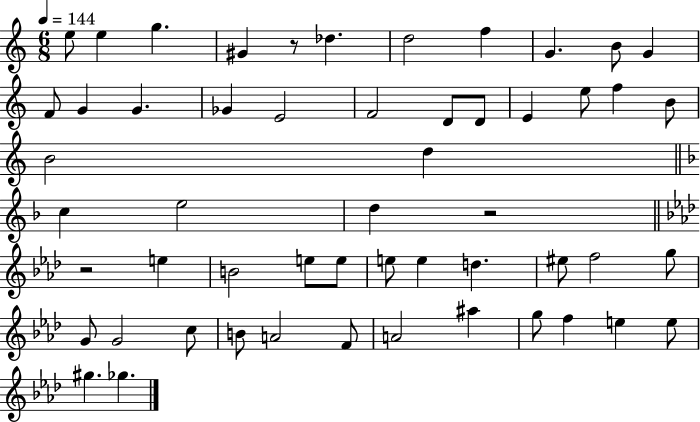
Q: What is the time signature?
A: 6/8